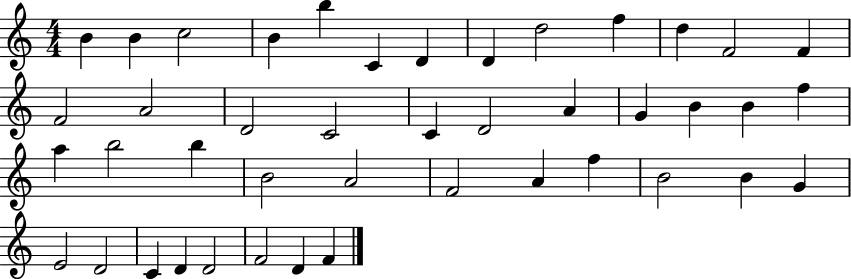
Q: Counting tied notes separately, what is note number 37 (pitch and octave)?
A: D4